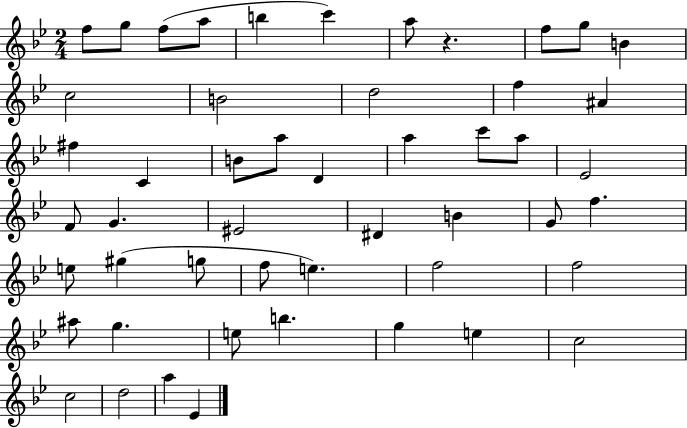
F5/e G5/e F5/e A5/e B5/q C6/q A5/e R/q. F5/e G5/e B4/q C5/h B4/h D5/h F5/q A#4/q F#5/q C4/q B4/e A5/e D4/q A5/q C6/e A5/e Eb4/h F4/e G4/q. E#4/h D#4/q B4/q G4/e F5/q. E5/e G#5/q G5/e F5/e E5/q. F5/h F5/h A#5/e G5/q. E5/e B5/q. G5/q E5/q C5/h C5/h D5/h A5/q Eb4/q